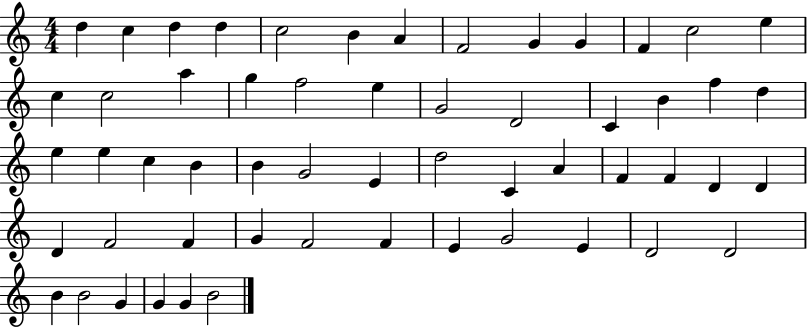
{
  \clef treble
  \numericTimeSignature
  \time 4/4
  \key c \major
  d''4 c''4 d''4 d''4 | c''2 b'4 a'4 | f'2 g'4 g'4 | f'4 c''2 e''4 | \break c''4 c''2 a''4 | g''4 f''2 e''4 | g'2 d'2 | c'4 b'4 f''4 d''4 | \break e''4 e''4 c''4 b'4 | b'4 g'2 e'4 | d''2 c'4 a'4 | f'4 f'4 d'4 d'4 | \break d'4 f'2 f'4 | g'4 f'2 f'4 | e'4 g'2 e'4 | d'2 d'2 | \break b'4 b'2 g'4 | g'4 g'4 b'2 | \bar "|."
}